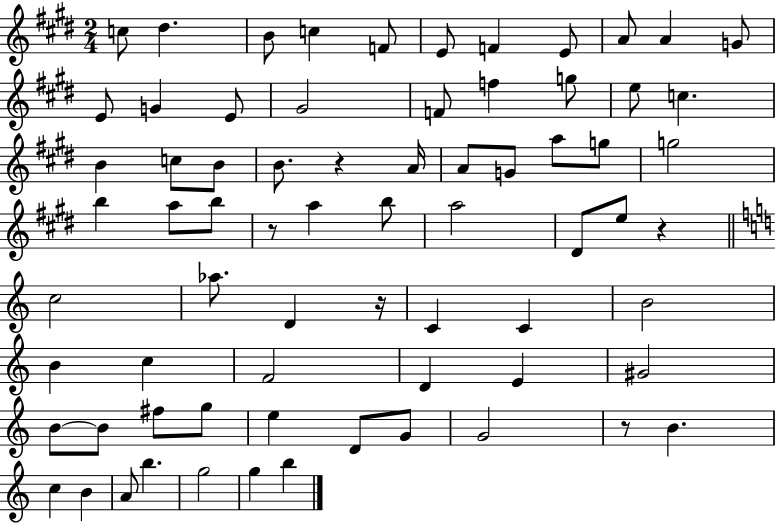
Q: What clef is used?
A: treble